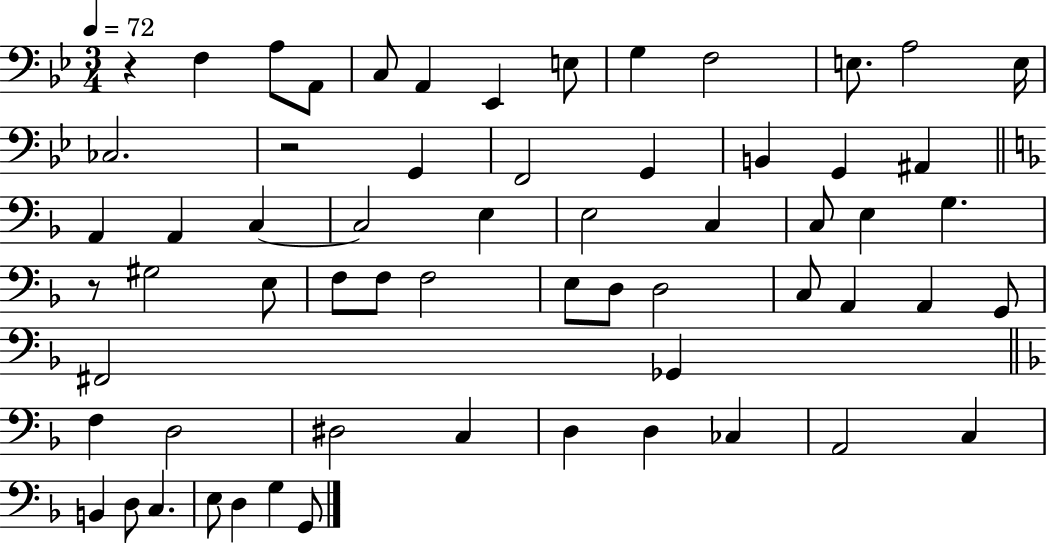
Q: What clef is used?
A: bass